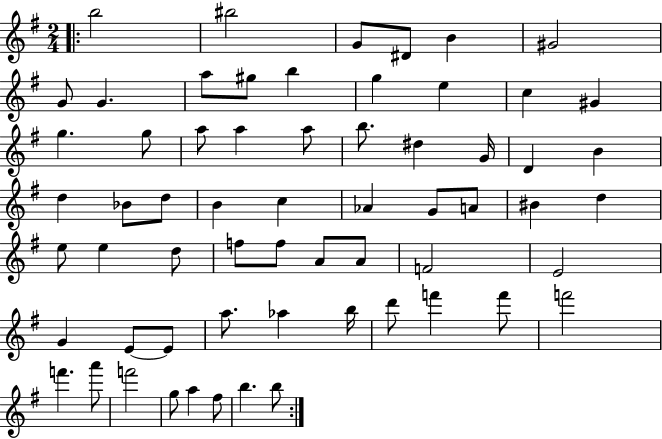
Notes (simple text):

B5/h B#5/h G4/e D#4/e B4/q G#4/h G4/e G4/q. A5/e G#5/e B5/q G5/q E5/q C5/q G#4/q G5/q. G5/e A5/e A5/q A5/e B5/e. D#5/q G4/s D4/q B4/q D5/q Bb4/e D5/e B4/q C5/q Ab4/q G4/e A4/e B#4/q D5/q E5/e E5/q D5/e F5/e F5/e A4/e A4/e F4/h E4/h G4/q E4/e E4/e A5/e. Ab5/q B5/s D6/e F6/q F6/e F6/h F6/q. A6/e F6/h G5/e A5/q F#5/e B5/q. B5/e